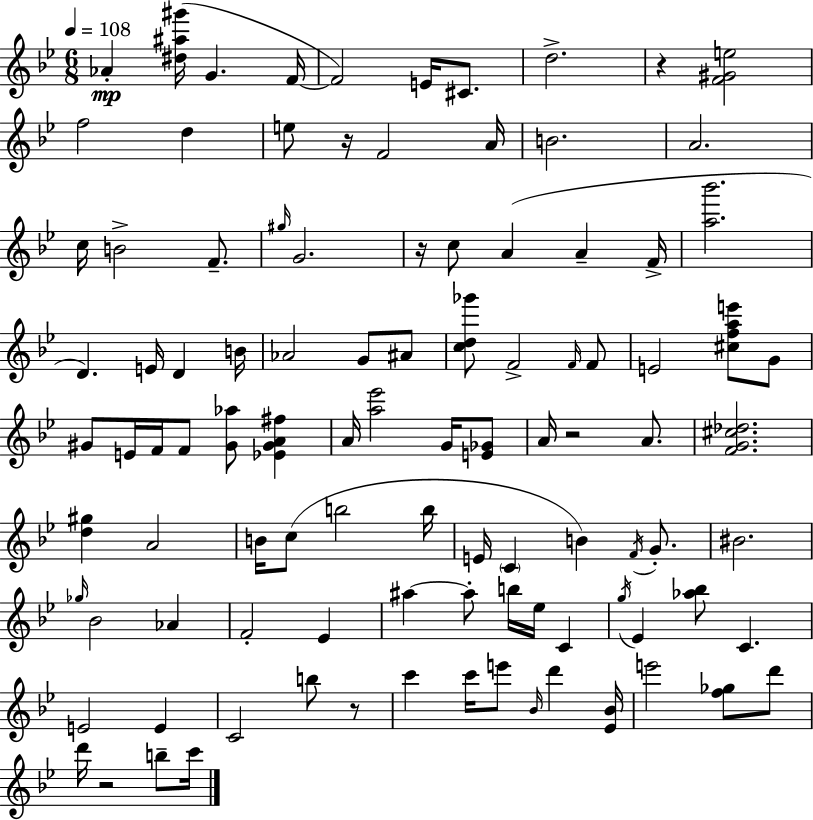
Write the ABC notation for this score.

X:1
T:
M:6/8
L:1/8
Q:1/4=108
K:Gm
!mp!._A2 ([^d^a^g']/2 =G3 F/2- | F4) =E/2 ^C3/2 | !accent!d6 | z2 [F^G=e]4 |
f4 d2 | =e z/2 F4 A/2 | =B6 | A6 |
c/2 !accent!=B4 !tenuto!F3/2 | {^g/2} =G6 | z/2 c (A2 !tenuto!A2 !accent!F/2 | [ab']6 |
D3) =E/2 D2 =B/2 | _A4 G ^A | [cd_g'] !accent!F4 {F/2} F | =E4 [^cfa=e'] G |
^G =E/2 F/2 F [^G_a] [_E^G=A^f]2 | A/2 [ae']4 G/2 [=E_G] | A/2 z4 A3/2 | [FG^c_d]6 |
[d^g]2 A4 | =B/2 (c =b4 =b/2 | =E/2 C2 =B2) {/F/2} .G3/2 | ^B6 |
{_g/2} B4 _A2 | .F4 E2 | ^a2- .^a =b/2 e/2 C2 | {/g/2} E2 [_ab] C3 |
=E4 =E2 | C4 =b z | c'2 c'/2 =e' {B/2} d'2 [_EB]/2 | =e'4 [f_g] d' |
d'/2 z4 !tenuto!=b c'/2 |]